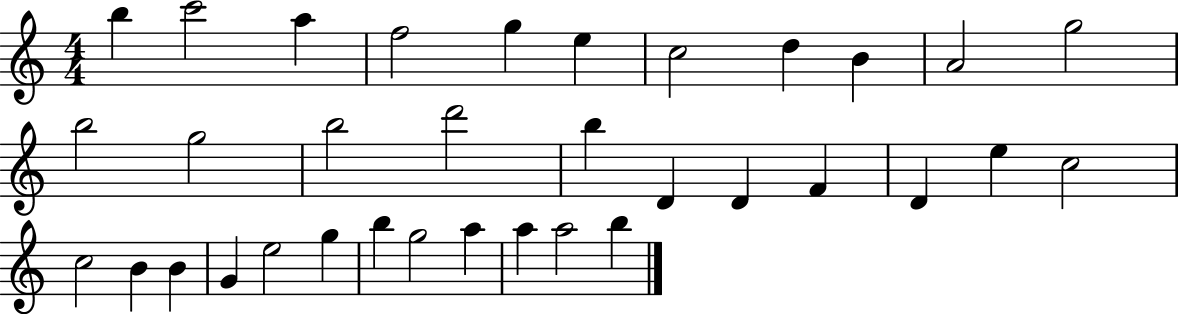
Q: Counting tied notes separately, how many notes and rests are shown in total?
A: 34